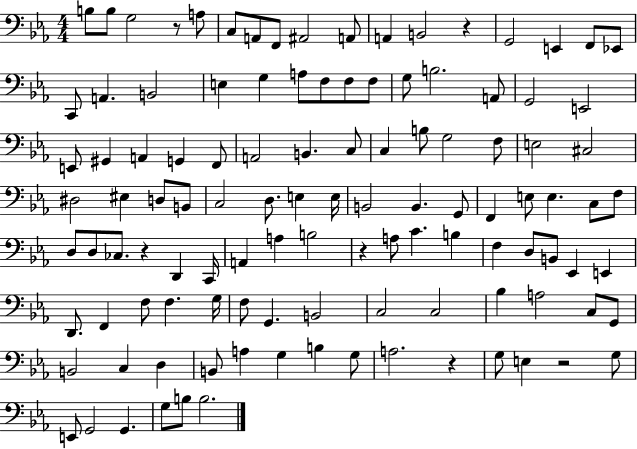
B3/e B3/e G3/h R/e A3/e C3/e A2/e F2/e A#2/h A2/e A2/q B2/h R/q G2/h E2/q F2/e Eb2/e C2/e A2/q. B2/h E3/q G3/q A3/e F3/e F3/e F3/e G3/e B3/h. A2/e G2/h E2/h E2/e G#2/q A2/q G2/q F2/e A2/h B2/q. C3/e C3/q B3/e G3/h F3/e E3/h C#3/h D#3/h E#3/q D3/e B2/e C3/h D3/e. E3/q E3/s B2/h B2/q. G2/e F2/q E3/e E3/q. C3/e F3/e D3/e D3/e Cb3/e. R/q D2/q C2/s A2/q A3/q B3/h R/q A3/e C4/q. B3/q F3/q D3/e B2/e Eb2/q E2/q D2/e. F2/q F3/e F3/q. G3/s F3/e G2/q. B2/h C3/h C3/h Bb3/q A3/h C3/e G2/e B2/h C3/q D3/q B2/e A3/q G3/q B3/q G3/e A3/h. R/q G3/e E3/q R/h G3/e E2/e G2/h G2/q. G3/e B3/e B3/h.